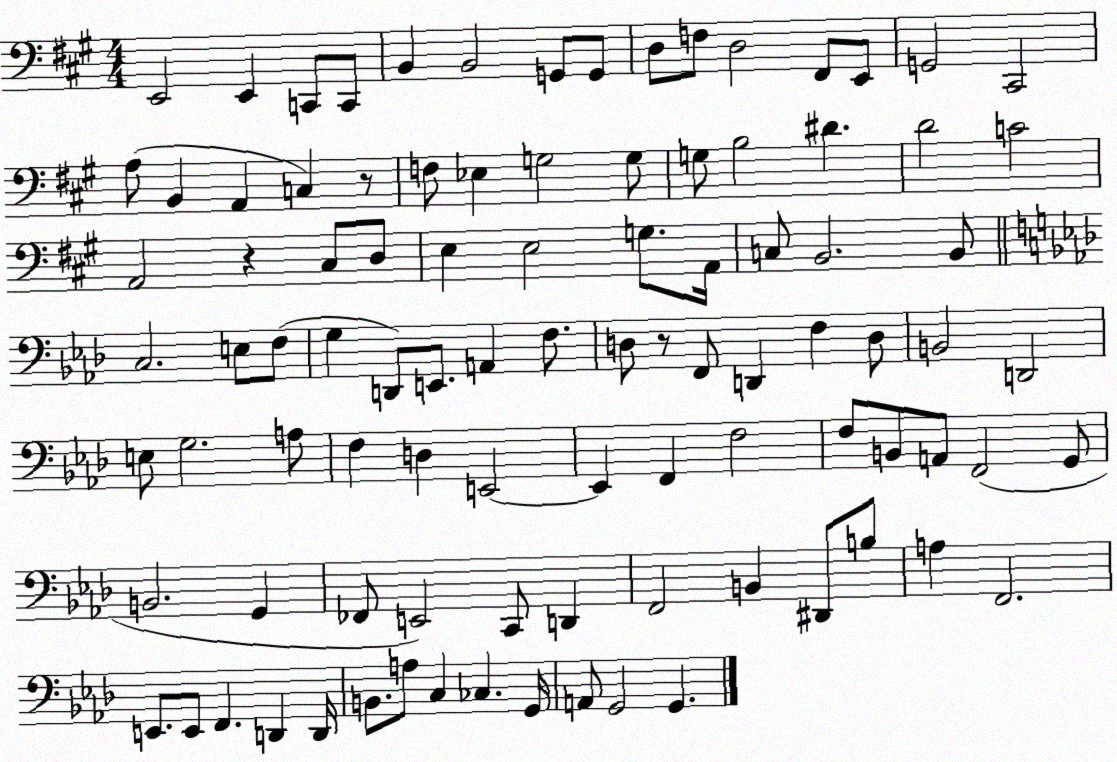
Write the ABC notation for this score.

X:1
T:
M:4/4
L:1/8
K:A clef=bass
E,,4 E,,2 =C,, =C,, | B,,2 B,,4 =G,, =G,, | D, =F, D,4 ^F,, E,, | =G,,4 C,,4 |
(A, B,,2 A,,2 =C,2) z | =F, _E,2 =G,4 =G, | =G, B,4 ^D3 | D4 =C4 |
A,,4 z2 C, D, | E,2 E,4 =G,3/2 A,,/2 | =C, B,,6 B,, ||
K:Fm clef=bass
C,6 =E, (F, | G,2 =D,,) =E,,3/2 =A,,2 F,3/2 | =D, z F,, =D,,2 F,2 =D, | =B,,4 =D,,4 |
=E, G,6 =A, | F,2 =D,2 =E,,4- | =E,,2 F,,2 F,4 | F, =B,, =A,, (F,,4 G,, |
=B,,6 G,,2 | _F,, =E,,4) C,, =D,,2 | F,,4 =B,,2 ^D,, =B, | =A,2 F,,6 |
=E,,3/2 =E,, F,,3 =D,,2 =D,,/2 | =B,,3/2 =A, C,2 _C,3 G,,/2 | =A,, G,,4 G,,3 |]